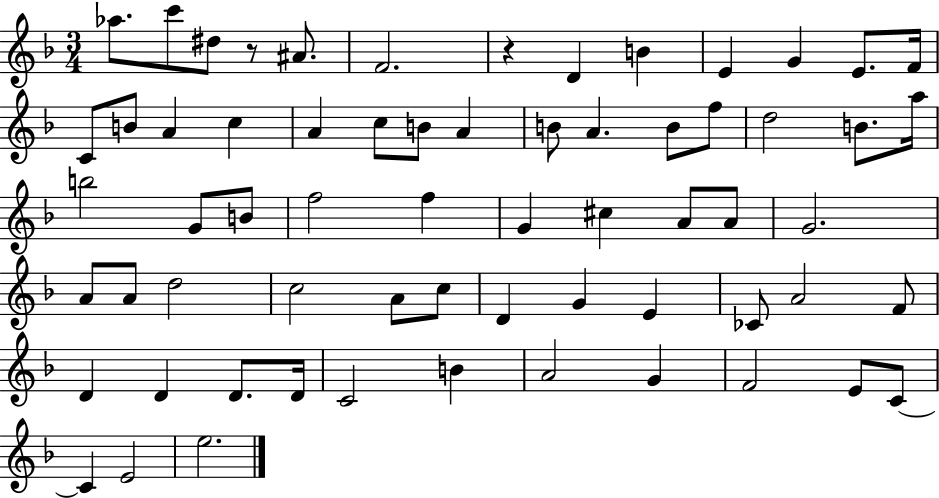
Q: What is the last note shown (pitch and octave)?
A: E5